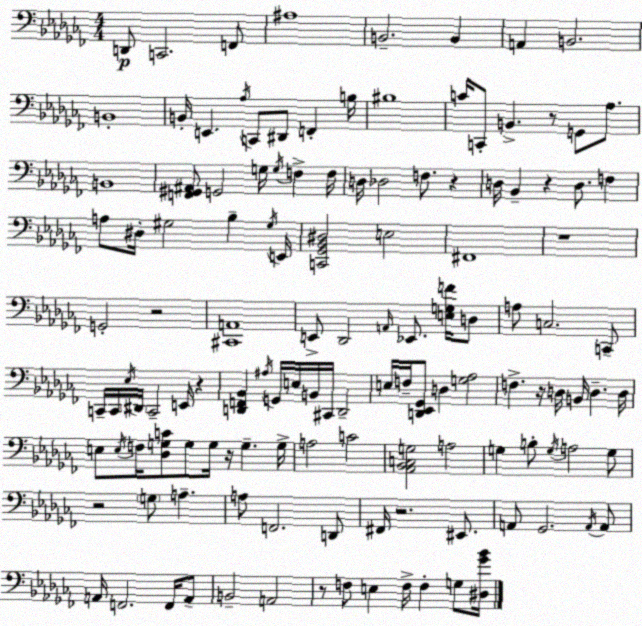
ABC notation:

X:1
T:
M:4/4
L:1/8
K:Abm clef=bass
!p!=D,, =C,,6 =F,, | ^A,8 | !tenuto!=B,,6 =B,,2 | =A,,2 =B,,6 |
.=B,,8 | .=B,,/2 =E,,3 {/A,/2} =C,, ^D,, .=F,,2 =B,/2 | ^B,8 | =C/2 .=C,, !accent!=B,,3 z =G,, A,3/2 |
=B,,8 | [=F,,^G,,^A,,] =G,,4 =G,/2 {/=G,/2} !accent!=F,2 =F,/2 | =D,/2 _D,4 =F,3/2 z2 | =D,/2 !tenuto!B,,2 z2 =D,3/2 =F,2 |
=A, .^D,/2 ^G,4 !tenuto!B,2 {/^G,/2} =E,,/2 | [=C,,G,,B,,^D,]4 =E,4 | ^F,,8 | z8 |
.=G,,4 z4 | [^C,,=A,,]8 | !accent!=E,, D,,4 {=A,,/2} _E,,3/2 [=E,=G,=F]/2 =D, | =A, =C,6 !tenuto!=C,, |
!tenuto!=C,,/2 =C,,/2 {/E,/2} ^D,,/2 !tenuto!=C,,4 =E,,/2 z2 | [=D,,=F,,B,,]2 {/^A,/2} =G,,/2 =E,/2 =B,,/2 ^C,,/2 !tenuto!=D,,4 | =E,/2 !tenuto!=F,/2 [=D,,_E,,G,,] =D,2 [=G,A,]4 | !accent!=F,3 z/2 =D,/2 =B,,/2 !tenuto!=D,3 =D,/2 |
=E, {/=E,/2} =F,/2 [D,=G,=C] =G, =G,/2 z/2 !tenuto!=G,3 !accent!=G,/2 | =A,4 =C4 | [A,,B,,=C,=G,]4 =A,4 | =G,2 .=B, {/=G,/2} =A,4 =G, |
z4 =G, !tenuto!=A,3 | =A, =F,,6 =D,, | ^F,,/2 z6 ^E,,3/2 | =A,, G,,6 {/=A,,/2} =A,, |
=A,,/2 =F,,6 =F,,/2 !tenuto!=A,, | !tenuto!=B,,4 =A,,4 | z =F, =E,2 !accent!=F,/2 .=F,2 =G, [^D,_GB]/2 |]